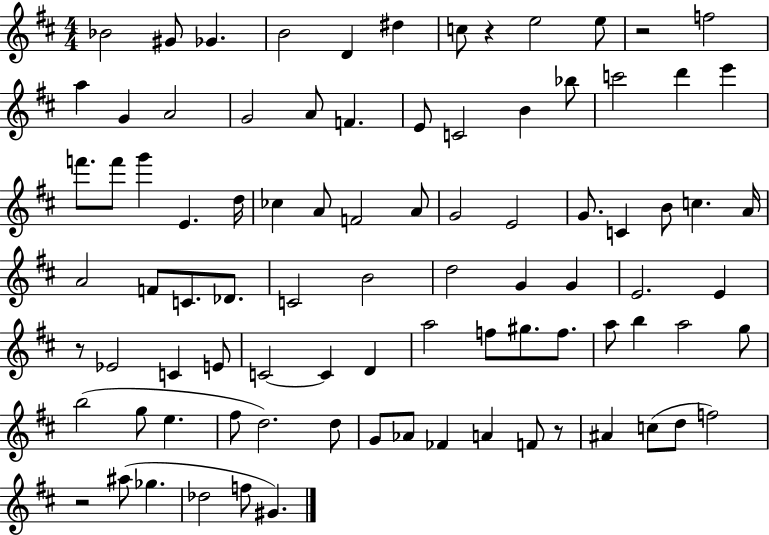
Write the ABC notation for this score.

X:1
T:
M:4/4
L:1/8
K:D
_B4 ^G _G3 | B4 D2 ^d2 | =c z2 e4 e | z4 =f4 |
a2 G2 A4 | G4 A =F3 | E =C4 B2 _b | =c'4 d'2 e'2 |
=f'3/2 =f' g'2 E3 d/2 | _c2 A =F4 A | G4 E4 | G3/2 =C2 B =c3 A/2 |
A4 =F =C3/2 _D3/2 | =C4 B4 | d4 G2 G2 | E6 E2 |
z _E4 =C2 =E | =C4- =C2 D2 | a4 =f ^g3/2 =f3/2 | a b2 a4 g |
(b4 g e3 | f d6) d | G _A _F2 =A2 =F z | ^A2 (=c d =f4) |
z4 (^a _g3 | _d4 =f ^G3) |]